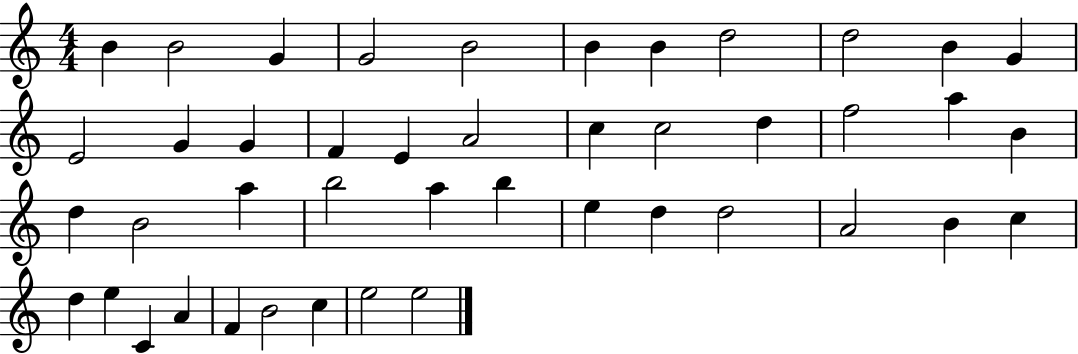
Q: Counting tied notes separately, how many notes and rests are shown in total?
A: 44